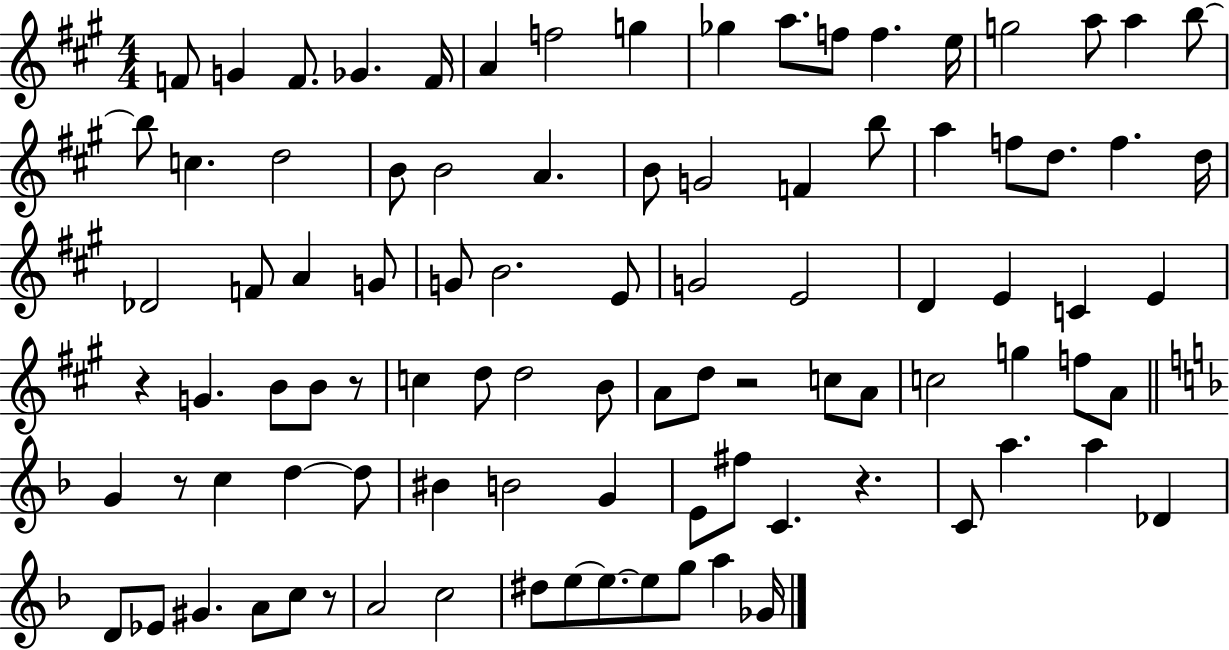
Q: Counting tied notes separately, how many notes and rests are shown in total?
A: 94